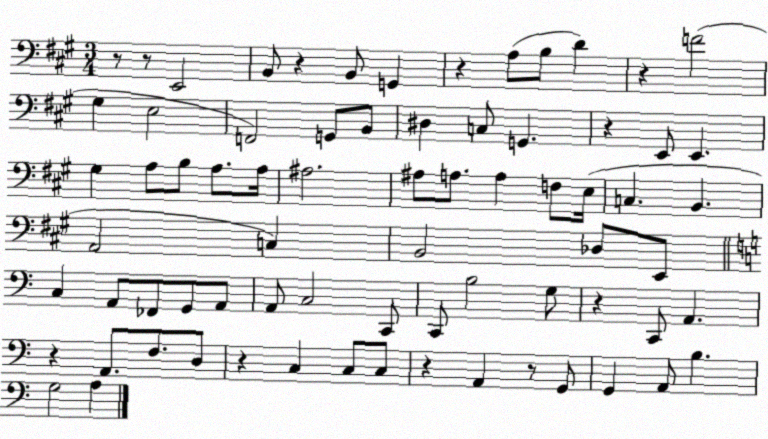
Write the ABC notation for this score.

X:1
T:
M:3/4
L:1/8
K:A clef=bass
z z E,,4 | B,, z2 B,, =G,,2 | z2 (A, B, D2) | z2 (=F4 |
G,2 E,4 | =F,,4) =G,, B,, | ^D,2 =C, =G,,3 | z2 E,, E,,3 |
G,2 A, B, A,3/2 A,/2 | ^A,6 | ^A, =A,3/2 =A,2 =F, (E,/2 | =C,3 B,,3 |
A,,4 =C,2) | B,,4 _D, E,, ||
K:Am clef=bass
C,2 A,, _F,, G,, A,, | A,, C,4 C,, | C,, B,4 G, | z2 C,, A,,3 |
z2 A,,3/2 F,3/2 D, | z2 C,2 C, C, | z2 A,,2 z G,, | G,,2 A,, B,3 |
G,4 A,2 |]